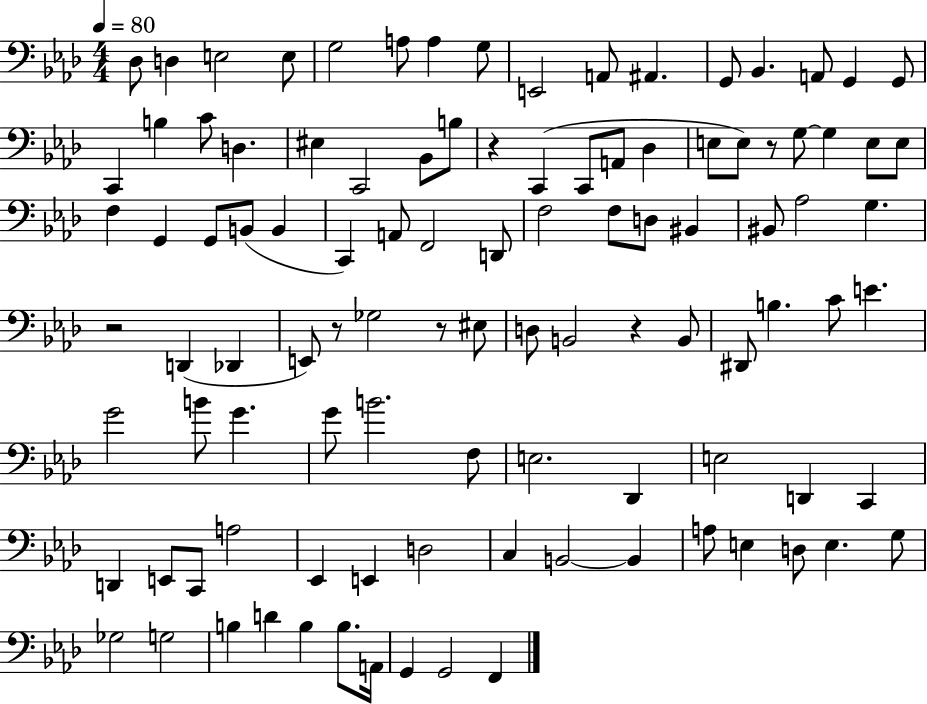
X:1
T:
M:4/4
L:1/8
Q:1/4=80
K:Ab clef=bass
D, =D,2 =E,4 =E, | G,4 =A, =A,2 G, | =E,,4 =A,, ^A,,3 | G,, B,,3 =A,, G,,2 G,, |
C,,2 =B,2 C =D,3 | ^E,2 C,,4 B,, =B, | z2 (C,,2 C,, =A,, D,2 | =E, =E,) z G,- G,2 =E, =E, |
F,2 G,,2 G,, (=B,, =B,,2 | C,,2) =A,, F,,4 =D,, | F,4 F, =D, ^B,,2 | ^B,, A,4 G,3 |
z4 (=D,,2 _D,,2 | =E,,) z _G,4 z ^E, | =D, =B,,4 z2 =B,, | ^D,, =B,3 C =E3 |
G4 =B G3 | G =B6 F, | =E,6 D,,2 | =E,4 =D,,2 C,,2 |
=D,,2 =E,, C,, =A,4 | E,,2 =E,,2 =D,4 | C,2 =B,,4- =B,,2 | =A, =E,2 =D, =E,3 G, |
_G,4 =G,4 | =B,2 =D2 =B,2 =B,3/2 =A,,/2 | G,,2 G,,4 F,,2 |]